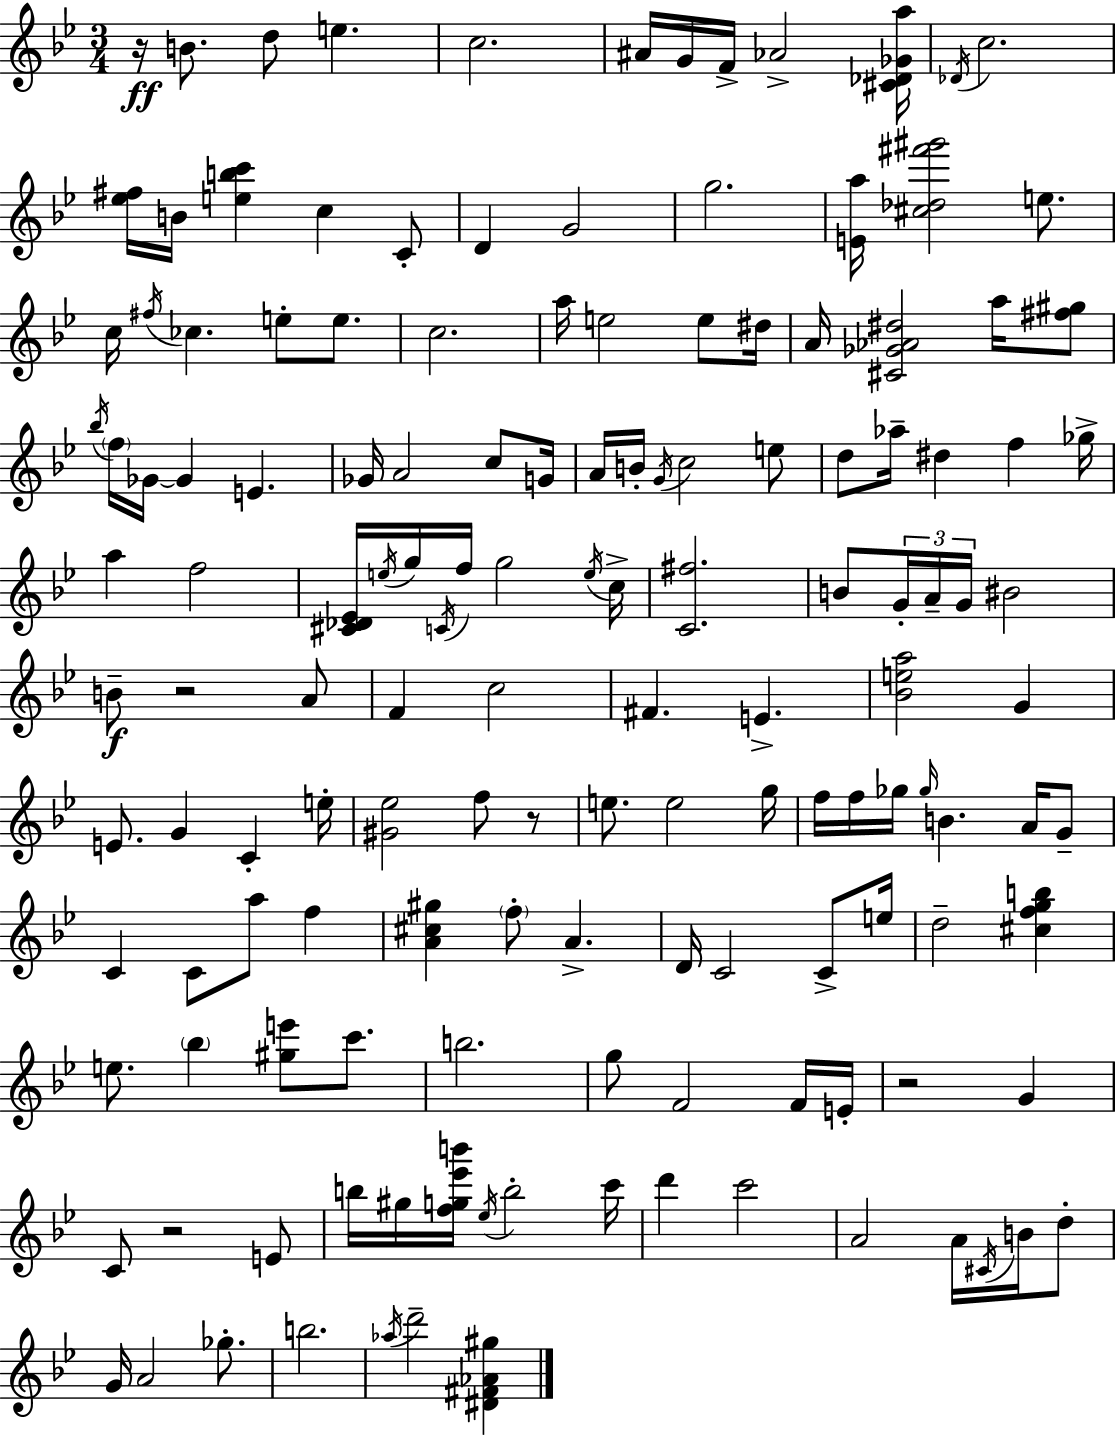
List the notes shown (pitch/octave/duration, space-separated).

R/s B4/e. D5/e E5/q. C5/h. A#4/s G4/s F4/s Ab4/h [C#4,Db4,Gb4,A5]/s {Db4/s} C5/h. [Eb5,F#5]/s B4/s [E5,B5,C6]/q C5/q C4/e D4/q G4/h G5/h. [E4,A5]/s [C#5,Db5,F#6,G#6]/h E5/e. C5/s {F#5/s} Cb5/q. E5/e E5/e. C5/h. A5/s E5/h E5/e D#5/s A4/s [C#4,Gb4,Ab4,D#5]/h A5/s [F#5,G#5]/e {Bb5/s} F5/s Gb4/s Gb4/q E4/q. Gb4/s A4/h C5/e G4/s A4/s B4/s {G4/s} C5/h E5/e D5/e Ab5/s D#5/q F5/q Gb5/s A5/q F5/h [C#4,Db4,Eb4]/s {E5/s} G5/s {C4/s} F5/s G5/h {E5/s} C5/s [C4,F#5]/h. B4/e 3(G4/s A4/s G4/s) B#4/h B4/e R/h A4/e F4/q C5/h F#4/q. E4/q. [Bb4,E5,A5]/h G4/q E4/e. G4/q C4/q E5/s [G#4,Eb5]/h F5/e R/e E5/e. E5/h G5/s F5/s F5/s Gb5/s {Gb5/s} B4/q. A4/s G4/e C4/q C4/e A5/e F5/q [A4,C#5,G#5]/q F5/e A4/q. D4/s C4/h C4/e E5/s D5/h [C#5,F5,G5,B5]/q E5/e. Bb5/q [G#5,E6]/e C6/e. B5/h. G5/e F4/h F4/s E4/s R/h G4/q C4/e R/h E4/e B5/s G#5/s [F5,G5,Eb6,B6]/s {Eb5/s} B5/h C6/s D6/q C6/h A4/h A4/s {C#4/s} B4/s D5/e G4/s A4/h Gb5/e. B5/h. {Ab5/s} D6/h [D#4,F#4,Ab4,G#5]/q